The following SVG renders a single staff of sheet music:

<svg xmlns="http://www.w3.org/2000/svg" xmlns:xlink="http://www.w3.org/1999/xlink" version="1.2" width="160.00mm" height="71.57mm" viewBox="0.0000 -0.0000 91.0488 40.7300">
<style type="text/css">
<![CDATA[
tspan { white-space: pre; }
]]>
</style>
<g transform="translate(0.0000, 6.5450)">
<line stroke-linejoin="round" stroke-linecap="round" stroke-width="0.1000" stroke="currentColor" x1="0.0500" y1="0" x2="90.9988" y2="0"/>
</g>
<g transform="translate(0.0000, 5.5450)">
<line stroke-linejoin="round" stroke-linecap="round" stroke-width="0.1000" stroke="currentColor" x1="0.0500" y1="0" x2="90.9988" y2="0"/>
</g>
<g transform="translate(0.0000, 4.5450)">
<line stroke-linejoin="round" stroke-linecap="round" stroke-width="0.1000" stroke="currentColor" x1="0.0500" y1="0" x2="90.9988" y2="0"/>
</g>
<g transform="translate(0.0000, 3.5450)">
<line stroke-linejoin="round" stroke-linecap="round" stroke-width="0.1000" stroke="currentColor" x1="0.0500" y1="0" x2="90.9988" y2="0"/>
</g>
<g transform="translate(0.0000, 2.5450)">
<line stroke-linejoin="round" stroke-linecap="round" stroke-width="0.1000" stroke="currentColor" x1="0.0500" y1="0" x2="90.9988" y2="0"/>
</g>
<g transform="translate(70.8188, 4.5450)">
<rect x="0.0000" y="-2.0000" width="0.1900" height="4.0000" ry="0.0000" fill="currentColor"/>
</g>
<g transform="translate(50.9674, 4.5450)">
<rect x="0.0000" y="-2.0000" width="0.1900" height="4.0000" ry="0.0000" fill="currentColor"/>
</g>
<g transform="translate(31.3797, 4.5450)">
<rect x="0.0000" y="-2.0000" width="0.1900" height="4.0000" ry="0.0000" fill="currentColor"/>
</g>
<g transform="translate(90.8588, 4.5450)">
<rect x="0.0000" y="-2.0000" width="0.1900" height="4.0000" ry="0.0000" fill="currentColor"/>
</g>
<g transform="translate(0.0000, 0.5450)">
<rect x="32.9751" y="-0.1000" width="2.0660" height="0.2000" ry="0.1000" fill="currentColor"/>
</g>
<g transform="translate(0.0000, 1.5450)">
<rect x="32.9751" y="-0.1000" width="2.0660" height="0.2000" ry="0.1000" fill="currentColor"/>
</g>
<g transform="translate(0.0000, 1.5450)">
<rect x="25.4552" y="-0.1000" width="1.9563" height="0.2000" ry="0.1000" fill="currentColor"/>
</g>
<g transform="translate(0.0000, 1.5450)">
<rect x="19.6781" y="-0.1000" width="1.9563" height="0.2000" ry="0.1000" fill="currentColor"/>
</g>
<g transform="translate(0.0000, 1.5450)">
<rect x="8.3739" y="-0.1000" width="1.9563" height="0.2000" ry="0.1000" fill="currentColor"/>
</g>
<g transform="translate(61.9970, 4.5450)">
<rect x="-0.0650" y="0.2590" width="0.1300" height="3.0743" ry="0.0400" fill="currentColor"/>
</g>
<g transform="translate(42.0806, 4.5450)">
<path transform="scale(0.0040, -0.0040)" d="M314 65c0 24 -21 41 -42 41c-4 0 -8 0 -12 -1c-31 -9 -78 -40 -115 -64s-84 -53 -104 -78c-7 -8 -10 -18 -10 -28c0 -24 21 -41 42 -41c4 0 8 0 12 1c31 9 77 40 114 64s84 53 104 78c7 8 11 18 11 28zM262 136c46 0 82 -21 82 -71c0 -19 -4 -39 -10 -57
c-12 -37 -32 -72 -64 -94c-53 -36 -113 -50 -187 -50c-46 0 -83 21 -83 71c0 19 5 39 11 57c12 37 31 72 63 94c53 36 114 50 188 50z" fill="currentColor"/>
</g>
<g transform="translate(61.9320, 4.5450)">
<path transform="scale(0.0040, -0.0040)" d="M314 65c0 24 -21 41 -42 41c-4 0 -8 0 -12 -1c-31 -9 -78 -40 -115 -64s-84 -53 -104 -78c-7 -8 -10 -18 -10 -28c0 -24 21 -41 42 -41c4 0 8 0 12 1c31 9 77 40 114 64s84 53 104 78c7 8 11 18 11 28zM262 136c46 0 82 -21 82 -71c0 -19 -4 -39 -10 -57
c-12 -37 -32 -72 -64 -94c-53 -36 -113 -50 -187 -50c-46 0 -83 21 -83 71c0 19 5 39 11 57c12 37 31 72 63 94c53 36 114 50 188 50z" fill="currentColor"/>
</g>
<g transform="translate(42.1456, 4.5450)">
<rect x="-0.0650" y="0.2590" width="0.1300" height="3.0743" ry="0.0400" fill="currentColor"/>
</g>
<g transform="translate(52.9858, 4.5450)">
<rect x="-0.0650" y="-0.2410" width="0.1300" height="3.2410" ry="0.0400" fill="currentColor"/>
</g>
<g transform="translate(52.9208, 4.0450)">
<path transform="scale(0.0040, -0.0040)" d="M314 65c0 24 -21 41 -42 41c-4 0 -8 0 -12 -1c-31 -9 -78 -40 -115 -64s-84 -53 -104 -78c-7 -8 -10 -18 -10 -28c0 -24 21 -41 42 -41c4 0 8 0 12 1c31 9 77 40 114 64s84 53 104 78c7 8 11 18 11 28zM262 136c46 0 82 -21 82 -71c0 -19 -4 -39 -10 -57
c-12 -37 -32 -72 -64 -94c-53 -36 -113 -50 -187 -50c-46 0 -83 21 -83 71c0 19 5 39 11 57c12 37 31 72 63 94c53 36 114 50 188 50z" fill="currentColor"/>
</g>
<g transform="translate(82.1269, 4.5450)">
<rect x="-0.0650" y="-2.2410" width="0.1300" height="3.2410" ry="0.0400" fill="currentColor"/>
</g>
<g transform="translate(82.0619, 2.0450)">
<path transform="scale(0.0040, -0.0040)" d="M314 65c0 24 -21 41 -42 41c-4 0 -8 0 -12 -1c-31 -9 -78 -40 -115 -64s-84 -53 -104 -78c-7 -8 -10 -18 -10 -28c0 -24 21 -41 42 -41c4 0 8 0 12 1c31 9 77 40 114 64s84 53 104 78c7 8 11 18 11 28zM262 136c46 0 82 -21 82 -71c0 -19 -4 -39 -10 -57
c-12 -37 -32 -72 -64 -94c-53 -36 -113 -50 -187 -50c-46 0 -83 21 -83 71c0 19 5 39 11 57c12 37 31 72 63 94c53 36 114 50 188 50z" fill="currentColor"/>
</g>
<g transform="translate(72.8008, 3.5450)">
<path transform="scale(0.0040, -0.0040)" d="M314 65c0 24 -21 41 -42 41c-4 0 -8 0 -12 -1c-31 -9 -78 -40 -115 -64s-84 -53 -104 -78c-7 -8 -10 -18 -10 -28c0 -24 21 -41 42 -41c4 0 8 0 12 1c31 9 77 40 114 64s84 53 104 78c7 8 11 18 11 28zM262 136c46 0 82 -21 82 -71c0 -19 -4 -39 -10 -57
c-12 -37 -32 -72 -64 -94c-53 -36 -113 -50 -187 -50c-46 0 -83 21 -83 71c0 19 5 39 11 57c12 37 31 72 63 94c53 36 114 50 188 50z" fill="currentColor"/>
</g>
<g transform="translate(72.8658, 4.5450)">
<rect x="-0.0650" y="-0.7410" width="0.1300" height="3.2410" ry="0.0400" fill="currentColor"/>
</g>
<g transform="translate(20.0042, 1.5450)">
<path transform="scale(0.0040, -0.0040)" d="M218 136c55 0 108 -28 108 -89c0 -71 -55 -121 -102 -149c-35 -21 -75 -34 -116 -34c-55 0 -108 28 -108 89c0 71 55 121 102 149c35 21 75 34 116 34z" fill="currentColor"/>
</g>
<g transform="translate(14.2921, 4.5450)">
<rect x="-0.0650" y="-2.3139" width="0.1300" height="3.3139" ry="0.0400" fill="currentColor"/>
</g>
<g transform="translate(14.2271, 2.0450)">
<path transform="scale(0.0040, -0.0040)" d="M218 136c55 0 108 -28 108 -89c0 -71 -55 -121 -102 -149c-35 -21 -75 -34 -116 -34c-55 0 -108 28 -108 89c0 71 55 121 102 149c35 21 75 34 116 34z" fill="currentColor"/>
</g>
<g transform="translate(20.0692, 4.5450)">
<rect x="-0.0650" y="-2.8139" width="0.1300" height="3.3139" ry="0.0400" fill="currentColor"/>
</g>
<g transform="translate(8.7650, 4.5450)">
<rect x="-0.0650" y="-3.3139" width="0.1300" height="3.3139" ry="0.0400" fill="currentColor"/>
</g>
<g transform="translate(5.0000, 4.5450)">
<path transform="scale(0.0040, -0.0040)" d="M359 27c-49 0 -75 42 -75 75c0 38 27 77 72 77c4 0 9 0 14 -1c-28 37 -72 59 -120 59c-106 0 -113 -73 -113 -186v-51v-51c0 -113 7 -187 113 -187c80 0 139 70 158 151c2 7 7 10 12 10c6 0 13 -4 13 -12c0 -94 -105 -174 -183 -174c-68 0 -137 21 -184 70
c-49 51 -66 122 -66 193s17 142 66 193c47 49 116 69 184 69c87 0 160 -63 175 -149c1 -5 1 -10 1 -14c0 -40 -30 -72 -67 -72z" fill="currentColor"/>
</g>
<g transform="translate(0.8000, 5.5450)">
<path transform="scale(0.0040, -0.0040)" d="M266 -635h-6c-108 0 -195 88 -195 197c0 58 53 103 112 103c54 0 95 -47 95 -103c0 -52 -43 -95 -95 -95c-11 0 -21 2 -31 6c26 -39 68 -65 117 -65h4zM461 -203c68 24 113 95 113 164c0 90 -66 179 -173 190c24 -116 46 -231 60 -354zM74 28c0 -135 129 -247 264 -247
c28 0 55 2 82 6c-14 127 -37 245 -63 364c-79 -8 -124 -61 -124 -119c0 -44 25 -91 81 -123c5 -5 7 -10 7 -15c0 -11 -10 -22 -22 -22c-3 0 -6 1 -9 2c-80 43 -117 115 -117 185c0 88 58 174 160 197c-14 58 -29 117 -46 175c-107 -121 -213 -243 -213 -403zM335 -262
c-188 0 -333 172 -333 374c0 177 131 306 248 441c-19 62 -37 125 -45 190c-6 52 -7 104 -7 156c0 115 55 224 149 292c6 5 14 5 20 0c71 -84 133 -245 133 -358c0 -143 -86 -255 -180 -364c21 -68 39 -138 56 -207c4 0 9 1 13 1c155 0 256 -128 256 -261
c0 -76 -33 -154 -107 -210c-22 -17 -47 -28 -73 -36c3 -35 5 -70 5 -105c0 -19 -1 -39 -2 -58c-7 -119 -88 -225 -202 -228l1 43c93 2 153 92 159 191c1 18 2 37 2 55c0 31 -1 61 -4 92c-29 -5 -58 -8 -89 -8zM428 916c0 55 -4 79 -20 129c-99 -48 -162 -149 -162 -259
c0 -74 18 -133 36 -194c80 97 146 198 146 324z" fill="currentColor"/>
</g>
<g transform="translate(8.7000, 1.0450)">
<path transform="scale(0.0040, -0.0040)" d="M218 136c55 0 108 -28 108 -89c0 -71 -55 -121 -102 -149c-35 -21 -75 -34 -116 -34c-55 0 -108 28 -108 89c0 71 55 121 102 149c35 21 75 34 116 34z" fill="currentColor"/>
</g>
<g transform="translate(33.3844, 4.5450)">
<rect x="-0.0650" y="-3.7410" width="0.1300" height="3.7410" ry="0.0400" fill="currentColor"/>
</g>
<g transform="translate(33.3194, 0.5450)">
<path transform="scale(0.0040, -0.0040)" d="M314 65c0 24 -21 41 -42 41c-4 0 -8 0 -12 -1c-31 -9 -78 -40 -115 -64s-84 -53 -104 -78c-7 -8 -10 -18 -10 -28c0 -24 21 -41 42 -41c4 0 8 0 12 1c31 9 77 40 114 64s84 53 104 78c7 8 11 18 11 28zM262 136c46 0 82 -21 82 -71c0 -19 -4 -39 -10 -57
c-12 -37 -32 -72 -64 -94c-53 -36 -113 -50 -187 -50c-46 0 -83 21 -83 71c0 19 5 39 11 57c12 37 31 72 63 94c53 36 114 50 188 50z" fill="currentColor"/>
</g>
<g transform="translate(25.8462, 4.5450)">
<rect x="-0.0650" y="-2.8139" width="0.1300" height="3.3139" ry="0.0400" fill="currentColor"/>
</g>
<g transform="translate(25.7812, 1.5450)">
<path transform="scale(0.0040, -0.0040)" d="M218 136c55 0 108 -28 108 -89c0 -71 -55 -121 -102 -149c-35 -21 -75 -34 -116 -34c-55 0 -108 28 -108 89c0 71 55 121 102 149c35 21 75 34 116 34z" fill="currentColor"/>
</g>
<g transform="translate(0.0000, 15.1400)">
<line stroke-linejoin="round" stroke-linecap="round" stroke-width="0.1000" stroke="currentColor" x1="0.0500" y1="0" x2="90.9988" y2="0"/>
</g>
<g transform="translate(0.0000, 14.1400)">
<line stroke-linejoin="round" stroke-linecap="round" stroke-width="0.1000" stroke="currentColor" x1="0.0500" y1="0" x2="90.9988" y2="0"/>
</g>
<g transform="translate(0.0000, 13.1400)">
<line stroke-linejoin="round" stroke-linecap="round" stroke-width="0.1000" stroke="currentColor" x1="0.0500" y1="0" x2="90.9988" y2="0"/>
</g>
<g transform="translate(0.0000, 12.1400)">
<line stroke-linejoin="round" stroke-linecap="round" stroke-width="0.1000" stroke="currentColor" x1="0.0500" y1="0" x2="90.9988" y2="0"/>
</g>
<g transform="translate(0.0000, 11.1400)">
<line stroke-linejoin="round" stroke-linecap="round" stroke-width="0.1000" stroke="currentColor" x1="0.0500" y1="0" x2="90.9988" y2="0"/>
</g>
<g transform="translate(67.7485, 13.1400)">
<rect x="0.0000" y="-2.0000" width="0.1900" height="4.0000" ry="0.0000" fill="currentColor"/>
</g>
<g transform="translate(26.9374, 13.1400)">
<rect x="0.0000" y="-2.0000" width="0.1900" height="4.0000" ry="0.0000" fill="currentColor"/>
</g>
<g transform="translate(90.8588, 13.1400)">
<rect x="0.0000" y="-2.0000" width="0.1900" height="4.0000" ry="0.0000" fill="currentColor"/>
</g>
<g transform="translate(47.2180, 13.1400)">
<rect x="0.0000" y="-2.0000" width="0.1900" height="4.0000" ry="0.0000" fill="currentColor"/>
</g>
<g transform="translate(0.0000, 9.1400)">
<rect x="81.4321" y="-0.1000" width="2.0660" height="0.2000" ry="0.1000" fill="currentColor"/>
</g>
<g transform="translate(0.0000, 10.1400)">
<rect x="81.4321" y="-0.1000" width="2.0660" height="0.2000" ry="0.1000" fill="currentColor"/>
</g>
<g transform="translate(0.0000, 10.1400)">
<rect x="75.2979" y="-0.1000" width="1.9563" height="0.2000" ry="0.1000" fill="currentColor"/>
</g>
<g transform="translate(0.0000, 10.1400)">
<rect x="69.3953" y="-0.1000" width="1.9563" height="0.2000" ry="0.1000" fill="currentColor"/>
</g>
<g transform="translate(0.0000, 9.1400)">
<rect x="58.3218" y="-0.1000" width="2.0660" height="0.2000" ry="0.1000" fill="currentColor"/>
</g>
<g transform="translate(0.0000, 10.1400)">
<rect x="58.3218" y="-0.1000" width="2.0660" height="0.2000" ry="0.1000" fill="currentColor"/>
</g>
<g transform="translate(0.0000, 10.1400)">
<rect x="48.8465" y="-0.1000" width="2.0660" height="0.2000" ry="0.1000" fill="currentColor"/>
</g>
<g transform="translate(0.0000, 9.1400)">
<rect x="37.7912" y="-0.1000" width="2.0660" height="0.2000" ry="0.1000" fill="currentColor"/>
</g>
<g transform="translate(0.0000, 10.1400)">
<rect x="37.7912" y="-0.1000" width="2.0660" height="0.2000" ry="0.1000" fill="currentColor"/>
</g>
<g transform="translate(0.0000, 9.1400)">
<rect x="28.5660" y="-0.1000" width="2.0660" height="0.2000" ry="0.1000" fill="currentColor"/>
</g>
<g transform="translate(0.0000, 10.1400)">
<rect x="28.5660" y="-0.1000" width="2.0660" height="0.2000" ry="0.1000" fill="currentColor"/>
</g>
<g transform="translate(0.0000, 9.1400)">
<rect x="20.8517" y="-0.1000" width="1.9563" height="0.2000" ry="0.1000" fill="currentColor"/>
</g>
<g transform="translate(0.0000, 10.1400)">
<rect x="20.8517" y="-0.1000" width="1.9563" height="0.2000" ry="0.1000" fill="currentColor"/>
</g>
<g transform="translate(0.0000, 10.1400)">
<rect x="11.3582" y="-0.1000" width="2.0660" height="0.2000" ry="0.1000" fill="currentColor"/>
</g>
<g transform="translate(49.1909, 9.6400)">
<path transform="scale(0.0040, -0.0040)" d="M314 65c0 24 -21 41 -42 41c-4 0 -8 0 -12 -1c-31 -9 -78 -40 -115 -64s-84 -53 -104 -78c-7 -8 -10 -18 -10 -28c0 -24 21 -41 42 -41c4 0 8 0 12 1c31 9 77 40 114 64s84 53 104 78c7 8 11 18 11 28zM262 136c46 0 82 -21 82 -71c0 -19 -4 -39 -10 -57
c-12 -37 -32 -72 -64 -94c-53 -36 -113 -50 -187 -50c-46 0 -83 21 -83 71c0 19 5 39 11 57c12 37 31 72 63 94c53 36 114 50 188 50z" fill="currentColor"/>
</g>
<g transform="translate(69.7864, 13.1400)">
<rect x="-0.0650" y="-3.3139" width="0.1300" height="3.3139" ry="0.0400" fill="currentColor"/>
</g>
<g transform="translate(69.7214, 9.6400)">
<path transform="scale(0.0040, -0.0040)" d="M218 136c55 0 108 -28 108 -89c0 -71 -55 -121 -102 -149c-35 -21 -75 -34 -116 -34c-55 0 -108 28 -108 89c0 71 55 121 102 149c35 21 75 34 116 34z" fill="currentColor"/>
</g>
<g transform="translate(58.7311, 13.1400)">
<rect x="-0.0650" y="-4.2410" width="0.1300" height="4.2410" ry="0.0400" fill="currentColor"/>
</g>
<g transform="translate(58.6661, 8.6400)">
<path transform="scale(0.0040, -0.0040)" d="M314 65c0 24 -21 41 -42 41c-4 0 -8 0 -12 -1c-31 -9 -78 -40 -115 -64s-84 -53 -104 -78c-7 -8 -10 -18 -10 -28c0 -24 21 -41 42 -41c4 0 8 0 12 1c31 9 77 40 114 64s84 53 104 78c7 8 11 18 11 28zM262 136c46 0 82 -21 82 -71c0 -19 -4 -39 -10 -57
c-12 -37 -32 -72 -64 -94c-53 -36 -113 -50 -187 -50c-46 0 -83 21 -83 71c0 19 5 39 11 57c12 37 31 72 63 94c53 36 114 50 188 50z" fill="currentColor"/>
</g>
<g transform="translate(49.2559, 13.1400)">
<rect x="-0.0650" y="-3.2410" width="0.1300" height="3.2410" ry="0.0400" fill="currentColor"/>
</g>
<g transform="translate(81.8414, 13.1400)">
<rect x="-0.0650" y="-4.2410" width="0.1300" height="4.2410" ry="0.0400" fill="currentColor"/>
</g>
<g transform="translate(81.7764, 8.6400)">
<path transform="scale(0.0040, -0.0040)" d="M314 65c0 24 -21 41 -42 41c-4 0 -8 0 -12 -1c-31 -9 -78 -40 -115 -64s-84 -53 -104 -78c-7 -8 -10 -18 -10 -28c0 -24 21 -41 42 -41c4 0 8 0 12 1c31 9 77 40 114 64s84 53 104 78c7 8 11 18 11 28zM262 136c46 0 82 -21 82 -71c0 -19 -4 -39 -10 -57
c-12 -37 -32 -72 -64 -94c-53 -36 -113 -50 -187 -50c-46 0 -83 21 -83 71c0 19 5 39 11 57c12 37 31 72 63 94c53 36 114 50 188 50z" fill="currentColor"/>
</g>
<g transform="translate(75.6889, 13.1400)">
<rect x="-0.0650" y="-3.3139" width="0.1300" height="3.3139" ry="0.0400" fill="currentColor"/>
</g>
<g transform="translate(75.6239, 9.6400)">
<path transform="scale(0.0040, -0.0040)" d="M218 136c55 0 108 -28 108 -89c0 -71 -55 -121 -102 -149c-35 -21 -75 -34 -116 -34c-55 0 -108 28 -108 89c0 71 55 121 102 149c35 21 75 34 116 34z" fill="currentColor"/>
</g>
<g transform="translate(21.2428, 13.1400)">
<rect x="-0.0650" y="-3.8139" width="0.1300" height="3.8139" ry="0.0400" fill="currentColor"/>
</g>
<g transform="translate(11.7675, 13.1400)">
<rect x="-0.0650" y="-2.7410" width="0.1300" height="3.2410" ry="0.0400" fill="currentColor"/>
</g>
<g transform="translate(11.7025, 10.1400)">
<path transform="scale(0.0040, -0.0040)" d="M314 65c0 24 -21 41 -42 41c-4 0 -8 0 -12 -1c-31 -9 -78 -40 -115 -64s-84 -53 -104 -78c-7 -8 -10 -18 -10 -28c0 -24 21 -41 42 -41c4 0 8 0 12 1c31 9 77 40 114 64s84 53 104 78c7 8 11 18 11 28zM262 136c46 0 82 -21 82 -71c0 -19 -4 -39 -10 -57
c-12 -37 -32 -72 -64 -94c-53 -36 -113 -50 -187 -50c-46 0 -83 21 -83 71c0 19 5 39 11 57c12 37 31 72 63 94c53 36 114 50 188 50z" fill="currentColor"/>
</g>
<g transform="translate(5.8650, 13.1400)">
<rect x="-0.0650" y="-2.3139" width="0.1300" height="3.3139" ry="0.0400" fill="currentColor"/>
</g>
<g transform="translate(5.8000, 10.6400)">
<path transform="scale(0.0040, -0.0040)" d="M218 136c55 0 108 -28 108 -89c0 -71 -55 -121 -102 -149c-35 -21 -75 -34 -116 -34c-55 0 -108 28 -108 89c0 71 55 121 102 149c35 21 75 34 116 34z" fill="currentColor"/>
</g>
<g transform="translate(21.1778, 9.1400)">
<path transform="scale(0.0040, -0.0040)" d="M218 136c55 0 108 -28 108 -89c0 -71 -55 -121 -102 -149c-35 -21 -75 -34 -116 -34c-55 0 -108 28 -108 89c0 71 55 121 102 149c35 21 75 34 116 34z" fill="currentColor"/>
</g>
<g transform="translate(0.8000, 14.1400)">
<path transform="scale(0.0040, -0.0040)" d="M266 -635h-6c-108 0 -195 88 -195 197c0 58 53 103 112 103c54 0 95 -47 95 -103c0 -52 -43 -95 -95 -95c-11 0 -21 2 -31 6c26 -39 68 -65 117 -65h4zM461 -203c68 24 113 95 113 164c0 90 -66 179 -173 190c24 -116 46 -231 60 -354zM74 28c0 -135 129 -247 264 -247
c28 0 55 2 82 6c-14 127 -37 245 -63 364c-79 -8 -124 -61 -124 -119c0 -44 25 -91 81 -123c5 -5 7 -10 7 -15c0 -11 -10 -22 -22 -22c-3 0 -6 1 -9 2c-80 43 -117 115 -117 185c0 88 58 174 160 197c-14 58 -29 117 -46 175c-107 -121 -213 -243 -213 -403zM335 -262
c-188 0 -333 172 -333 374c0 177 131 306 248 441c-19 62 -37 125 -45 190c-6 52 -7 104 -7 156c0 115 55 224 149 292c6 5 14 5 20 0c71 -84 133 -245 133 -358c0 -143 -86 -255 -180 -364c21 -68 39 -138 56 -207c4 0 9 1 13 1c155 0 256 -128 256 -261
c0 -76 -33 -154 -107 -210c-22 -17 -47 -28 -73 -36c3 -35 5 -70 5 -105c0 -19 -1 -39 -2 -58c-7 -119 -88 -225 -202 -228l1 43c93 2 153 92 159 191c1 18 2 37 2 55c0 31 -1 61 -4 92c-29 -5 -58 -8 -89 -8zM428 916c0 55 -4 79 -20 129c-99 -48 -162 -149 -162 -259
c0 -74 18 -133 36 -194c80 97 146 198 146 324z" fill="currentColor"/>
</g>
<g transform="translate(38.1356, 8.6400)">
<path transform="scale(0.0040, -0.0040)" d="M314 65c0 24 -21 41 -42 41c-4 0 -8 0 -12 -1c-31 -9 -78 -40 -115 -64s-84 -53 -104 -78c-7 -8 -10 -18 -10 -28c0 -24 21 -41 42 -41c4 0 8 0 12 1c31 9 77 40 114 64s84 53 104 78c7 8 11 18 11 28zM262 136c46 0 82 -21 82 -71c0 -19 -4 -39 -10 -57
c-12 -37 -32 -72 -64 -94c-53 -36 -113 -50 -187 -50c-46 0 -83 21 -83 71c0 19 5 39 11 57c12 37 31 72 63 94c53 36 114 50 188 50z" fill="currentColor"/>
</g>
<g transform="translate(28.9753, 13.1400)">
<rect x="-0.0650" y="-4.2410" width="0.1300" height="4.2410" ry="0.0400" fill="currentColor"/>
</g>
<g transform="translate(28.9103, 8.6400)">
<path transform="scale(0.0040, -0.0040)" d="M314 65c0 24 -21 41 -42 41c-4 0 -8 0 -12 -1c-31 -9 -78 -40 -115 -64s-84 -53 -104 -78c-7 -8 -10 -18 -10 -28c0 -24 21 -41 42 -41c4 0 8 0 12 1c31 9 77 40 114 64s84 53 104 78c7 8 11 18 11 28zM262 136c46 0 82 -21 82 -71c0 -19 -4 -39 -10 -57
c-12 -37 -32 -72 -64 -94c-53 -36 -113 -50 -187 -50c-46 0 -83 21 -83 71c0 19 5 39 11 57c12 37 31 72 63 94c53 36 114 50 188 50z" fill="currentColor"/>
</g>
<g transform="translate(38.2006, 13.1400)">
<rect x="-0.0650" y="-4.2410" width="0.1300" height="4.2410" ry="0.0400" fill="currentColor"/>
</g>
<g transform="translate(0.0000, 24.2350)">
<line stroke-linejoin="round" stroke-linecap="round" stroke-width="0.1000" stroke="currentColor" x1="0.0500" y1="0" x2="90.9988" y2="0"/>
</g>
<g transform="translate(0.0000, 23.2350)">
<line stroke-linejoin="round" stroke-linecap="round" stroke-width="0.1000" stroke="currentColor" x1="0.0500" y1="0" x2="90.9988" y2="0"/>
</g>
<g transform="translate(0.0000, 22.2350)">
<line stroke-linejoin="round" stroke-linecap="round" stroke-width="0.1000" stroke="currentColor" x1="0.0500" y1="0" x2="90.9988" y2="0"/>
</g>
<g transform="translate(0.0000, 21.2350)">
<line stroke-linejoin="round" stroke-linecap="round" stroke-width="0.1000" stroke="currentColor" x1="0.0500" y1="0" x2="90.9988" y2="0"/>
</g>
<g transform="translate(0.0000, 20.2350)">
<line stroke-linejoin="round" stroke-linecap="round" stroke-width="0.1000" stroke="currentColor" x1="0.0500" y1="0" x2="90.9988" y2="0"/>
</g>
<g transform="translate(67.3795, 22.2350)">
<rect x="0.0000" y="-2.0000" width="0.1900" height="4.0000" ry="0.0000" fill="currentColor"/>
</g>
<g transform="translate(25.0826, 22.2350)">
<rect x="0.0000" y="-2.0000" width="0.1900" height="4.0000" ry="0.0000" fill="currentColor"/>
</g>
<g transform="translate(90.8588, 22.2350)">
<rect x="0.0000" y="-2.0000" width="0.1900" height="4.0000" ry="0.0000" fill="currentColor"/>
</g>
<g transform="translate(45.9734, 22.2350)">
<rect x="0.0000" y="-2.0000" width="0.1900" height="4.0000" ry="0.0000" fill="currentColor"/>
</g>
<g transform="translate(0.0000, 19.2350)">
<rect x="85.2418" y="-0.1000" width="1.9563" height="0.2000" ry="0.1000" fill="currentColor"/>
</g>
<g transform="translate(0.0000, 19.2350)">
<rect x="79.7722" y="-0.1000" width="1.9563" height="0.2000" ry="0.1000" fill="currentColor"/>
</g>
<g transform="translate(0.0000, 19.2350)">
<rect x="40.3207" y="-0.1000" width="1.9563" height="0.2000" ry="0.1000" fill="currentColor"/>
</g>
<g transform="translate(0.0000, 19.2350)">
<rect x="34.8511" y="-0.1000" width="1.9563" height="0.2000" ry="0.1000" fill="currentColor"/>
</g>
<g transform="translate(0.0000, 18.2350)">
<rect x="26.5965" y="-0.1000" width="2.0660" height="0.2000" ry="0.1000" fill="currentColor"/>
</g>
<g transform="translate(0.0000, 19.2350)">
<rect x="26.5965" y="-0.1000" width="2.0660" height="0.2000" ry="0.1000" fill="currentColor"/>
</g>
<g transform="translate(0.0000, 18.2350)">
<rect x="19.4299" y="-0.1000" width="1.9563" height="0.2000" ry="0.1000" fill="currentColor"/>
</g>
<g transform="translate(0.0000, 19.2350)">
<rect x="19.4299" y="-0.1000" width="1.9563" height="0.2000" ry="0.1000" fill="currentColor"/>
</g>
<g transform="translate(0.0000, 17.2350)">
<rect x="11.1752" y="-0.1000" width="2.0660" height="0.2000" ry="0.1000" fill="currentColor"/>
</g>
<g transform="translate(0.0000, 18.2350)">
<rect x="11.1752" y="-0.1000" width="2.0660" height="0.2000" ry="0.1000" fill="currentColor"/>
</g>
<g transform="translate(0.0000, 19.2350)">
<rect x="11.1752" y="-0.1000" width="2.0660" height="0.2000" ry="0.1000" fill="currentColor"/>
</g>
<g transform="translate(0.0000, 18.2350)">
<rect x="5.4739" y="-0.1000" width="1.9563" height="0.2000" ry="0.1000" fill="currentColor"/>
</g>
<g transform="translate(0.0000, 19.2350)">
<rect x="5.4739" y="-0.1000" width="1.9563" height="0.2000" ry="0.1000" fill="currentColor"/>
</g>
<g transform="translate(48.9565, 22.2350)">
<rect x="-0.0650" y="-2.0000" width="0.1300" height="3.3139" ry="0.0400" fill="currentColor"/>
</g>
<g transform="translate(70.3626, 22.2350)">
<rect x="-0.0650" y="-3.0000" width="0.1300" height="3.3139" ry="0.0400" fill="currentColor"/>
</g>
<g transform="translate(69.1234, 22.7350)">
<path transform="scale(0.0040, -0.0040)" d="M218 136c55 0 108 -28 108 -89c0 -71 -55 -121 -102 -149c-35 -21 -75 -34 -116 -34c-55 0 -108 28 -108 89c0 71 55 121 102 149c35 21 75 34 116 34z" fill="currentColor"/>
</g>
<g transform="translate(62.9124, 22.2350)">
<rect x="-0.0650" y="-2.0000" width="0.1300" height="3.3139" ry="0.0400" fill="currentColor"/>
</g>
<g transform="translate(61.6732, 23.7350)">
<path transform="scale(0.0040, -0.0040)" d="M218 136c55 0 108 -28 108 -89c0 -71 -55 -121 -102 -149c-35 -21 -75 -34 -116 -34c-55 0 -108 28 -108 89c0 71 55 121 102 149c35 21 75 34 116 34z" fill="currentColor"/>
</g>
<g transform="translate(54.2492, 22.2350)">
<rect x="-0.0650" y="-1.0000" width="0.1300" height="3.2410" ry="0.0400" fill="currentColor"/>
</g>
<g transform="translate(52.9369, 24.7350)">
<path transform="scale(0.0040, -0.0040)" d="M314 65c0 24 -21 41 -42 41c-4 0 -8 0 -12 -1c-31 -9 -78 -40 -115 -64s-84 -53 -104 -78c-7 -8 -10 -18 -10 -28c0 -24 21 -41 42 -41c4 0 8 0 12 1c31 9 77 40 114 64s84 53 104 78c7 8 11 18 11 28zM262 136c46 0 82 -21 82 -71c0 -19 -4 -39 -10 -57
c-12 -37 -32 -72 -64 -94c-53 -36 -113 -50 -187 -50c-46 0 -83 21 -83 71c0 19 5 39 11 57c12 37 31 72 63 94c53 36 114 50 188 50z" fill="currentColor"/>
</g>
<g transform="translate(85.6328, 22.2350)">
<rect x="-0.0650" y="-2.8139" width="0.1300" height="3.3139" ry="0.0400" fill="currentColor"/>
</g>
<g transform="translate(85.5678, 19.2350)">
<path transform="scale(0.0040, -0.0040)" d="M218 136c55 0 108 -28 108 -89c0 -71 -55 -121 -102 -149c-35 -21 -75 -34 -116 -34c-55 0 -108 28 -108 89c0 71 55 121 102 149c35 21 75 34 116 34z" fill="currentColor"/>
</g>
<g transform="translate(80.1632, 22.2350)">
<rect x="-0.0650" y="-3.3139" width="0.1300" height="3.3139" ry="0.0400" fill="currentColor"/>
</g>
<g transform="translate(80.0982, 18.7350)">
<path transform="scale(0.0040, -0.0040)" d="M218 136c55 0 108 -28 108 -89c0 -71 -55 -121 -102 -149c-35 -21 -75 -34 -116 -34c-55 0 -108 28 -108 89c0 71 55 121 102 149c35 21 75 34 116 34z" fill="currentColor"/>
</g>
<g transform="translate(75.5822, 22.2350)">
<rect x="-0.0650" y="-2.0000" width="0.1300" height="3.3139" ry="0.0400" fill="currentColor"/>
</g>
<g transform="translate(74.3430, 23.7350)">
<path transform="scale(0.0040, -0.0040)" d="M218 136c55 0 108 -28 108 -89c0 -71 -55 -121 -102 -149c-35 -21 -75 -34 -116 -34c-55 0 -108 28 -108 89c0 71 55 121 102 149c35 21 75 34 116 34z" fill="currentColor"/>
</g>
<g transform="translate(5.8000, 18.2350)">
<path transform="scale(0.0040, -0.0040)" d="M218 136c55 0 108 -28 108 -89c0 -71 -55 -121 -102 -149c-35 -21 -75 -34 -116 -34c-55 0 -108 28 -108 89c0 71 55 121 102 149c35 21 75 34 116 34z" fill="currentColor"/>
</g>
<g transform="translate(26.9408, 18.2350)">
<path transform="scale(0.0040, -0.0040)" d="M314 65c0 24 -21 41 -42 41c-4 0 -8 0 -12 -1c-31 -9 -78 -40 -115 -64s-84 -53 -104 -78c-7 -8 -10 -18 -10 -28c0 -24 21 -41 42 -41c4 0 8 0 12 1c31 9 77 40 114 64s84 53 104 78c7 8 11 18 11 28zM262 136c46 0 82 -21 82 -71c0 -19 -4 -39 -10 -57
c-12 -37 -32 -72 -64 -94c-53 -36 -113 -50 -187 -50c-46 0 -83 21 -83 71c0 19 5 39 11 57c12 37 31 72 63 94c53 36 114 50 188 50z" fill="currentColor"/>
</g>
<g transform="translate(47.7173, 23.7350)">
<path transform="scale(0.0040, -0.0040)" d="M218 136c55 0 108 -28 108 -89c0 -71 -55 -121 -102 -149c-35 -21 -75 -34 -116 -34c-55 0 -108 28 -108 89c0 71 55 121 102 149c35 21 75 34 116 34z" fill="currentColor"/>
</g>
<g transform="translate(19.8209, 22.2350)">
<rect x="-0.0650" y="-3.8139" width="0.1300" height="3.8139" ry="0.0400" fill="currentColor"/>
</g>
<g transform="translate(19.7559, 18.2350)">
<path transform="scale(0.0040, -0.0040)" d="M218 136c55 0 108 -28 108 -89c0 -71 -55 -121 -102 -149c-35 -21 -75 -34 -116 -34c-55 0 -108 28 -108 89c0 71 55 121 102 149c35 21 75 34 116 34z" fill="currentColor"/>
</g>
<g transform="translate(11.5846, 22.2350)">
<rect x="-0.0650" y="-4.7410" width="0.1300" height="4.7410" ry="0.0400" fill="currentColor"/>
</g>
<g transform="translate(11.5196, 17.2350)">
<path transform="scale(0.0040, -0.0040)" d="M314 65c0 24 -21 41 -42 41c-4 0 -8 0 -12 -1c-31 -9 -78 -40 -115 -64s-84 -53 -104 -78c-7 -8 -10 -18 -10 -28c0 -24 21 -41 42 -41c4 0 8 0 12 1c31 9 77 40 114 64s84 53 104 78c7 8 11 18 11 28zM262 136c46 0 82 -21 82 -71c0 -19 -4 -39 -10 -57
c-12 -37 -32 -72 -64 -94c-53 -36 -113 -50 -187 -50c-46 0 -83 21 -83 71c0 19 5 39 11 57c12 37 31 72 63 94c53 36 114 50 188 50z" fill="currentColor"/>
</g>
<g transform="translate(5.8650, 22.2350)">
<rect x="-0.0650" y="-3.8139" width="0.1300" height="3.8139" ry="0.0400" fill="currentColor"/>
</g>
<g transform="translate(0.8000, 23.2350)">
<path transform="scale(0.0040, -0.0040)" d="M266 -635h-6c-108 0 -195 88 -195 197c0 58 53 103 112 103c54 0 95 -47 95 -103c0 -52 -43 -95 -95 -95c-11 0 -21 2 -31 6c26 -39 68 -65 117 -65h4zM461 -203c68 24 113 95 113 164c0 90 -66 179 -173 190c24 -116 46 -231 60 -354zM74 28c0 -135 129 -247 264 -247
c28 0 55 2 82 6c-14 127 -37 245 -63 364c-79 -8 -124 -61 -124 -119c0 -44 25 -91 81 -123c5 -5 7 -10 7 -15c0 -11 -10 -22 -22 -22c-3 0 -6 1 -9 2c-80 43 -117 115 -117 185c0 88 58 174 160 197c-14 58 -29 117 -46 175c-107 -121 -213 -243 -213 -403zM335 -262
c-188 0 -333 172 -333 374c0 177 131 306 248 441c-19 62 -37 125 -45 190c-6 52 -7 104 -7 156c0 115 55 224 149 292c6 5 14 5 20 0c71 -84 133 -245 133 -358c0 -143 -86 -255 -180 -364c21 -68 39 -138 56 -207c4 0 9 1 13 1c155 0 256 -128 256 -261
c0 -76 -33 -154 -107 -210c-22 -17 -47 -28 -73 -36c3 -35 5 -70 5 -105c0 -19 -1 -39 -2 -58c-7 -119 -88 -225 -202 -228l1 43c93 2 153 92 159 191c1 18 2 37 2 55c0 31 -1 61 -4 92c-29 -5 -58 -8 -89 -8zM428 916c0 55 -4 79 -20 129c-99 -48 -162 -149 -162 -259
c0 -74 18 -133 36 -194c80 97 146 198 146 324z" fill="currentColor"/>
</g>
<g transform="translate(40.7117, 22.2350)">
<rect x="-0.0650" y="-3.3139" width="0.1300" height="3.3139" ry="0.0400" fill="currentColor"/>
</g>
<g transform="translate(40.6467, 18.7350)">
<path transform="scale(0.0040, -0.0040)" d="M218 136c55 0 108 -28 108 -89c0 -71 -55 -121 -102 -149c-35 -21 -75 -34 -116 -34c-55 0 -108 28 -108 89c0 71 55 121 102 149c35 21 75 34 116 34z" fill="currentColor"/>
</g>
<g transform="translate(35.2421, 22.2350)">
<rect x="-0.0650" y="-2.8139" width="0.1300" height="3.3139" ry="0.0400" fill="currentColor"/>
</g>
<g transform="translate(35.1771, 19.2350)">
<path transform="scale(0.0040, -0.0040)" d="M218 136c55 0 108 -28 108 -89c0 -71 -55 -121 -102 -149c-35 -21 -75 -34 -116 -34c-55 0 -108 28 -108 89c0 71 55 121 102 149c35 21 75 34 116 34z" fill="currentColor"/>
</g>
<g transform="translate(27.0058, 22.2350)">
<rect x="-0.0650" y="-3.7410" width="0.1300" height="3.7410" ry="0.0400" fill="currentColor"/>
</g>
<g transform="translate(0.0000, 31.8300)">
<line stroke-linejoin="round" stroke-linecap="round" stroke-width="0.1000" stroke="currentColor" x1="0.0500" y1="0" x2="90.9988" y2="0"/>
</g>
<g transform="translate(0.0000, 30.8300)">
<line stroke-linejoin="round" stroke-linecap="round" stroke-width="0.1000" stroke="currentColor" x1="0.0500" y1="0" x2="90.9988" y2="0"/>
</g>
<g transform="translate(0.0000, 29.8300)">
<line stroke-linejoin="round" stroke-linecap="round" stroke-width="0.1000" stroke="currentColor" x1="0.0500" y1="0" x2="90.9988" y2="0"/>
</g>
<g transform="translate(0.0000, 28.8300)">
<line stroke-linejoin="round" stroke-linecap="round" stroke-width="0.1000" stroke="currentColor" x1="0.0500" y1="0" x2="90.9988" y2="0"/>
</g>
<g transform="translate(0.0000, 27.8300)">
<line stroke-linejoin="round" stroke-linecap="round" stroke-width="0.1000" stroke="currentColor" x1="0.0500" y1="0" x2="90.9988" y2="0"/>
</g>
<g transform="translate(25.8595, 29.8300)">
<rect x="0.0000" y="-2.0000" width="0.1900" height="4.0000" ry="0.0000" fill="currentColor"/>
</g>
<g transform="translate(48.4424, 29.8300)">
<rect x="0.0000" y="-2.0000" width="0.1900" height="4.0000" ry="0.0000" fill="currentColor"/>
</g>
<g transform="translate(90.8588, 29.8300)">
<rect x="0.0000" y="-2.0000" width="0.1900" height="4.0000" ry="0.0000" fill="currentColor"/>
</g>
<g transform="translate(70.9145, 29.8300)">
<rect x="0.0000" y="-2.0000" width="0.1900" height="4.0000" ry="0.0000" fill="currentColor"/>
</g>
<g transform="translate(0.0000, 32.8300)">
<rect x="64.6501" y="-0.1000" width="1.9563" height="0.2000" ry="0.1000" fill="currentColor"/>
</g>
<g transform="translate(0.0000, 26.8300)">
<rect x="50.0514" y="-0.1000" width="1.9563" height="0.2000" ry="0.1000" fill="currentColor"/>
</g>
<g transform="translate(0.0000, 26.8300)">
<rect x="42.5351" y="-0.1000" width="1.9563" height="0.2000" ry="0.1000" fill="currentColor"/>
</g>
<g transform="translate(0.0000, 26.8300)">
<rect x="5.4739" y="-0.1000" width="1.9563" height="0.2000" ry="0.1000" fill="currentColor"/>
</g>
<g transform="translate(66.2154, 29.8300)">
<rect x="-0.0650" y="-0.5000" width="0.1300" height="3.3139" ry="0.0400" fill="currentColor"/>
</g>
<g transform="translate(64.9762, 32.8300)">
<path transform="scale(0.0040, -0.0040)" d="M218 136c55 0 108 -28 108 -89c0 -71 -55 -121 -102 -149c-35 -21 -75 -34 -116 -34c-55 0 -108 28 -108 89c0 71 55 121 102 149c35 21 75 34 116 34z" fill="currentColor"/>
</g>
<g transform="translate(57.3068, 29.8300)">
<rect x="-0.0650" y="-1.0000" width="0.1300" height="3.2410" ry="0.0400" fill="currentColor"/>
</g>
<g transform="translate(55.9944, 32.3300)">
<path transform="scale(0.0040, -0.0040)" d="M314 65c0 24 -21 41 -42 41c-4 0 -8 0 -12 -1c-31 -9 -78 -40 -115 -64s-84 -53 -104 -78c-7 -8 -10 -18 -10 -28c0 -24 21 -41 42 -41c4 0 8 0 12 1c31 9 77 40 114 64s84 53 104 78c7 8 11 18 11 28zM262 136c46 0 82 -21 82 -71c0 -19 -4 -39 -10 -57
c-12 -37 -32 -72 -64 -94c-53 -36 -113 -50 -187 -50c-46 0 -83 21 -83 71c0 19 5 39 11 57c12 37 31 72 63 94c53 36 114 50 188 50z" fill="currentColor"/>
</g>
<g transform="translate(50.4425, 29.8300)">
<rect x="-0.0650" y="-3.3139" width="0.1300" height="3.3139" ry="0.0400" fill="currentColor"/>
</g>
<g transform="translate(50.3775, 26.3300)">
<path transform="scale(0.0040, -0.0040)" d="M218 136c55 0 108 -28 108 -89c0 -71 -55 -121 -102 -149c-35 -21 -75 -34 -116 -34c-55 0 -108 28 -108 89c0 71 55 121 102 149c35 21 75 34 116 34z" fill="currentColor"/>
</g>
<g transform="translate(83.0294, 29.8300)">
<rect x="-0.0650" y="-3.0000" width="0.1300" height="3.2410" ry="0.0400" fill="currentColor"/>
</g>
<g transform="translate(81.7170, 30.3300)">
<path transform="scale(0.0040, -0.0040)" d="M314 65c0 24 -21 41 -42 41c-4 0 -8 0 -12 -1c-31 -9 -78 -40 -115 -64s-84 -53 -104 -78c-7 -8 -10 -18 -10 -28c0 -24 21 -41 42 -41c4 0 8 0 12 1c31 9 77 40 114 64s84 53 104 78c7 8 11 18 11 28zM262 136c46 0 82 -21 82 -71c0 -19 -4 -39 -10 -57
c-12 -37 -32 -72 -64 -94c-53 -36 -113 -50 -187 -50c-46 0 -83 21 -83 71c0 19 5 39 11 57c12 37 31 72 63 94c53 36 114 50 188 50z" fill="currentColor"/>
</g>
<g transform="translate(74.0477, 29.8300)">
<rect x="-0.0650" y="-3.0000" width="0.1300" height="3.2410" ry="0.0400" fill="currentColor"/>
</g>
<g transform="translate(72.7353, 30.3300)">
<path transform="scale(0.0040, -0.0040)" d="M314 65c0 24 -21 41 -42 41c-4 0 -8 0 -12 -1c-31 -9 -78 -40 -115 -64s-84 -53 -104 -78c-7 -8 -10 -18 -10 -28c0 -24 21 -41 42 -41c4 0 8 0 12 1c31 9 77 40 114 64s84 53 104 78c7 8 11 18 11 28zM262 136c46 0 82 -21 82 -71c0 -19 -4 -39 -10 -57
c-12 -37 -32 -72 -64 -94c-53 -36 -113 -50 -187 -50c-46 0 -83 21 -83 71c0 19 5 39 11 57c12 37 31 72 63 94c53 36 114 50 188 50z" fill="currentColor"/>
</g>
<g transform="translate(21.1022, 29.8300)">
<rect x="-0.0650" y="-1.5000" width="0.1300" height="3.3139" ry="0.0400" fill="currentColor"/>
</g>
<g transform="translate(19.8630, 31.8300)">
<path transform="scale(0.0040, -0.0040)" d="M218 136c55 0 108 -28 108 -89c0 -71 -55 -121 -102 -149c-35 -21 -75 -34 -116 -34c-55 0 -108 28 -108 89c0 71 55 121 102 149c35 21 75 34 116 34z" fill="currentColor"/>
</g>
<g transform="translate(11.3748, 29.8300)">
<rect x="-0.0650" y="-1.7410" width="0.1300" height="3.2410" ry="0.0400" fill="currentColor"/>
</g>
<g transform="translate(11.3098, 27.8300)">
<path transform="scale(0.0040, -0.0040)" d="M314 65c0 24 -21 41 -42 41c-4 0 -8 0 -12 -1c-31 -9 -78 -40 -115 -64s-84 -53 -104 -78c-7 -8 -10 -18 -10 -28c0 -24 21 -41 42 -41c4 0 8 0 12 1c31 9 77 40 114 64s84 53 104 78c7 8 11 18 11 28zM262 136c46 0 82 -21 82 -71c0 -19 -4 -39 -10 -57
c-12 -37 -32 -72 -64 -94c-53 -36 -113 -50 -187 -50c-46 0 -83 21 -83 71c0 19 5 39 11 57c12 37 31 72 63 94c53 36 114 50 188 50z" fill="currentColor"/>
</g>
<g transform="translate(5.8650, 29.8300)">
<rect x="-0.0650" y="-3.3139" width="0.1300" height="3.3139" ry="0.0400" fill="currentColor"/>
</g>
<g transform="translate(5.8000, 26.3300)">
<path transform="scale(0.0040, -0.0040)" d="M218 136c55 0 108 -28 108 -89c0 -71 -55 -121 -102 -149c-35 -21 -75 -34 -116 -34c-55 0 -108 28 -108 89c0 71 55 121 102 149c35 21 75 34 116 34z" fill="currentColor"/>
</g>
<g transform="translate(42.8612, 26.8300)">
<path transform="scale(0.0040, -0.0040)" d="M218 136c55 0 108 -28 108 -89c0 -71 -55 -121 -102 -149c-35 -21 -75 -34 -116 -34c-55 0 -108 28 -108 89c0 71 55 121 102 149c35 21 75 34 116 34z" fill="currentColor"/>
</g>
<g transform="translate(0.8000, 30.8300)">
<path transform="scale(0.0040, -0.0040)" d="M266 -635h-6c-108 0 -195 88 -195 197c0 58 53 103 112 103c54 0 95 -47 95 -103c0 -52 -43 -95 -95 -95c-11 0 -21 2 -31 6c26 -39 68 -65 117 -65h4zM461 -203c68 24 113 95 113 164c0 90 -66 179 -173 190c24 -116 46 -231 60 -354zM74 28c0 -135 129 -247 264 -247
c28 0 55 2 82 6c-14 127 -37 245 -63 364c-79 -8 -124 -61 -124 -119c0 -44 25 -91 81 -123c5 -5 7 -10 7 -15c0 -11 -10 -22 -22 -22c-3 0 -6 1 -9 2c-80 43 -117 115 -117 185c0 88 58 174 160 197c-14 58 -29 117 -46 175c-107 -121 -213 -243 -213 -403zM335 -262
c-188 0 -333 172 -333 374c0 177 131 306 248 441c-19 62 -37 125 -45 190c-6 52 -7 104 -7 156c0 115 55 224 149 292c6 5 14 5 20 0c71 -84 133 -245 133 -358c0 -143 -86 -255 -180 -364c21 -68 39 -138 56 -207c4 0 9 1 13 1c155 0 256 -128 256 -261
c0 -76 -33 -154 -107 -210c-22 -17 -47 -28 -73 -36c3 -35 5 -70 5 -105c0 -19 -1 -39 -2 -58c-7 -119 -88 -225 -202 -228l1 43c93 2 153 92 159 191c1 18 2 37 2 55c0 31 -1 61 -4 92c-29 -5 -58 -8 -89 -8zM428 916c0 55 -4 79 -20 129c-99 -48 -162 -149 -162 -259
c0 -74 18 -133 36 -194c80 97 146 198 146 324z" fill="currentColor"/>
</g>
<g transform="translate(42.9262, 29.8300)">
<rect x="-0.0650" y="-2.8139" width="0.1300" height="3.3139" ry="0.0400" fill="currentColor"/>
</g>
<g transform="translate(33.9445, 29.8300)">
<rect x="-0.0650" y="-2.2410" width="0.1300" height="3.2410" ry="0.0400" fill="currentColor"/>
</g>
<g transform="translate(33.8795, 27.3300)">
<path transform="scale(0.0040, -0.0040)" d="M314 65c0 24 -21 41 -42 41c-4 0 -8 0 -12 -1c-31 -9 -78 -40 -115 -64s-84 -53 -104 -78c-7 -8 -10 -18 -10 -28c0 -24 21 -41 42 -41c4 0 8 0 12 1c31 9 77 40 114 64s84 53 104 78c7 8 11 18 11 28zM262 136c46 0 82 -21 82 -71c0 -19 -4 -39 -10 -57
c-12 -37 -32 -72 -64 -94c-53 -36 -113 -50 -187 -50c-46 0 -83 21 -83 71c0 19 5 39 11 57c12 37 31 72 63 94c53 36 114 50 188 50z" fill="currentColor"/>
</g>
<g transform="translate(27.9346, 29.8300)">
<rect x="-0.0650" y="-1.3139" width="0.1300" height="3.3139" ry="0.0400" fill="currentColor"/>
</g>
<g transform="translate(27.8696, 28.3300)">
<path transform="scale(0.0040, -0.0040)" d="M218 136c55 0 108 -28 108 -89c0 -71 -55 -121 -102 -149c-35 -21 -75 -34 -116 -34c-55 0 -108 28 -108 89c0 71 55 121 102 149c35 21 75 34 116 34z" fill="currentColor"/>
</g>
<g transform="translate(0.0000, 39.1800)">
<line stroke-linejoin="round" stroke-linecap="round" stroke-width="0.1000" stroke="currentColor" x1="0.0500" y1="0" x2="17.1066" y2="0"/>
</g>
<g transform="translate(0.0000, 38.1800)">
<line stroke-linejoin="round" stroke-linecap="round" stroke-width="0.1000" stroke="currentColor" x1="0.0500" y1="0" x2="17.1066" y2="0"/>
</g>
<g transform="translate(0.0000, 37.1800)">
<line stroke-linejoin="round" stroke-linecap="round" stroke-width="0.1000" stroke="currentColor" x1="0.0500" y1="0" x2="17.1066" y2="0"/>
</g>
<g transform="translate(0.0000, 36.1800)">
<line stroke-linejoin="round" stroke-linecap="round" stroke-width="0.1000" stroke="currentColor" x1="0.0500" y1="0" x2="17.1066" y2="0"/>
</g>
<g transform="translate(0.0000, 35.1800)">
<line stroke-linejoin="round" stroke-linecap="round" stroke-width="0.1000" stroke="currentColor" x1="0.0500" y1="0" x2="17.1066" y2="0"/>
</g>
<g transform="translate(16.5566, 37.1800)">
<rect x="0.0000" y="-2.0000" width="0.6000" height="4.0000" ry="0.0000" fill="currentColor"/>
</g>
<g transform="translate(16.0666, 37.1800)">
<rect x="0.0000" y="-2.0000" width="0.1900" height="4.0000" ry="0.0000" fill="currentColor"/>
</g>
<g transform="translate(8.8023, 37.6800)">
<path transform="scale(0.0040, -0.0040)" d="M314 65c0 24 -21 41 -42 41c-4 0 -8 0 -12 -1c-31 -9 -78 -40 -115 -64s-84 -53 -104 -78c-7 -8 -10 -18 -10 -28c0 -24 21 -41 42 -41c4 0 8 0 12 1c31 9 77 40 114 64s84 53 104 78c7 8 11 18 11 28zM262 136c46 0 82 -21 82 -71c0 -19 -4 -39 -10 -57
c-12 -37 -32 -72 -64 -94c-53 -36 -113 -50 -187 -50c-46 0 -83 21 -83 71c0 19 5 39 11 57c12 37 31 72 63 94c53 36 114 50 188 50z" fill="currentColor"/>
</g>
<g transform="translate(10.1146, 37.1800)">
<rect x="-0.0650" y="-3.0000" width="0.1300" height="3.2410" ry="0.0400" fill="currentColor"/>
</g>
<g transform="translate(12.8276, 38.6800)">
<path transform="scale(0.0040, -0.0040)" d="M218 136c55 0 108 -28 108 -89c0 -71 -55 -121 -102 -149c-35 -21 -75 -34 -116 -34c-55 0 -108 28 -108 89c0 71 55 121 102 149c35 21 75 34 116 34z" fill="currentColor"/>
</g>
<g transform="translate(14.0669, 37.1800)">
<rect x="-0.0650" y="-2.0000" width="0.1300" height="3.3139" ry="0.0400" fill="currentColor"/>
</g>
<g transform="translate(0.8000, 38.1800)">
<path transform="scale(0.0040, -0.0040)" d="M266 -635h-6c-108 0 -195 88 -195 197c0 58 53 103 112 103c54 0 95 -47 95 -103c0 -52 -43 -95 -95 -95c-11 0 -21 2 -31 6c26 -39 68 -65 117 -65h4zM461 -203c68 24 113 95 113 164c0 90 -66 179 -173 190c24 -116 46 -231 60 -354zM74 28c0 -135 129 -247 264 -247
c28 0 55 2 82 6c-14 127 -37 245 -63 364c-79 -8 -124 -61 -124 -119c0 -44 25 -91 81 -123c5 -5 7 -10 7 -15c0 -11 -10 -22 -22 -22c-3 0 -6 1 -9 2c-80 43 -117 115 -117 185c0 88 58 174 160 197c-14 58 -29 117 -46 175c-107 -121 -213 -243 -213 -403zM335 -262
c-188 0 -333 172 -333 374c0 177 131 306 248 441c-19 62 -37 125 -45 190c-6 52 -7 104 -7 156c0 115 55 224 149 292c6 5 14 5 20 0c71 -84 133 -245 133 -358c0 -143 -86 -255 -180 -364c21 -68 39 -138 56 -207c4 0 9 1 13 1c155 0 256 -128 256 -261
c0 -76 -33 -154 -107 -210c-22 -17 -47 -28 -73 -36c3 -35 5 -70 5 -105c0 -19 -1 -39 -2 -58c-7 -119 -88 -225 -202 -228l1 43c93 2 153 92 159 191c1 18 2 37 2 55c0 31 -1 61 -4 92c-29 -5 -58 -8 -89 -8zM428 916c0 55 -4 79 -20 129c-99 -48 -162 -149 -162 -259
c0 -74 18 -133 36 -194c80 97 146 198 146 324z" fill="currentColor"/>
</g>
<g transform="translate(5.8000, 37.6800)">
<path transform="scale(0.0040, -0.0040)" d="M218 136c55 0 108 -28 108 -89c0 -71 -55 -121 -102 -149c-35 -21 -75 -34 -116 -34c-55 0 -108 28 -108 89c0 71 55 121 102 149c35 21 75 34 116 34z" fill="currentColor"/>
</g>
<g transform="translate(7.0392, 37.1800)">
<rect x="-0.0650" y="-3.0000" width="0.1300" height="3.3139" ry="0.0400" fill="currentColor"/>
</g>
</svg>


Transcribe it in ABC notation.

X:1
T:
M:C
L:1/8
K:C
b2 g2 a2 a2 | c'4 B4 | c4 B4 | d4 g4 |
g2 a4 c'2 | d'4 d'4 | b4 d'4 | b2 b2 d'4 |
c'2 e'4 c'2 | c'4 a2 b2 | F2 D4 F2 | A2 F2 b2 a2 |
b2 f4 E2 | e2 g4 a2 | b2 D4 C2 | A4 A4 |
A2 A4 F2 |]